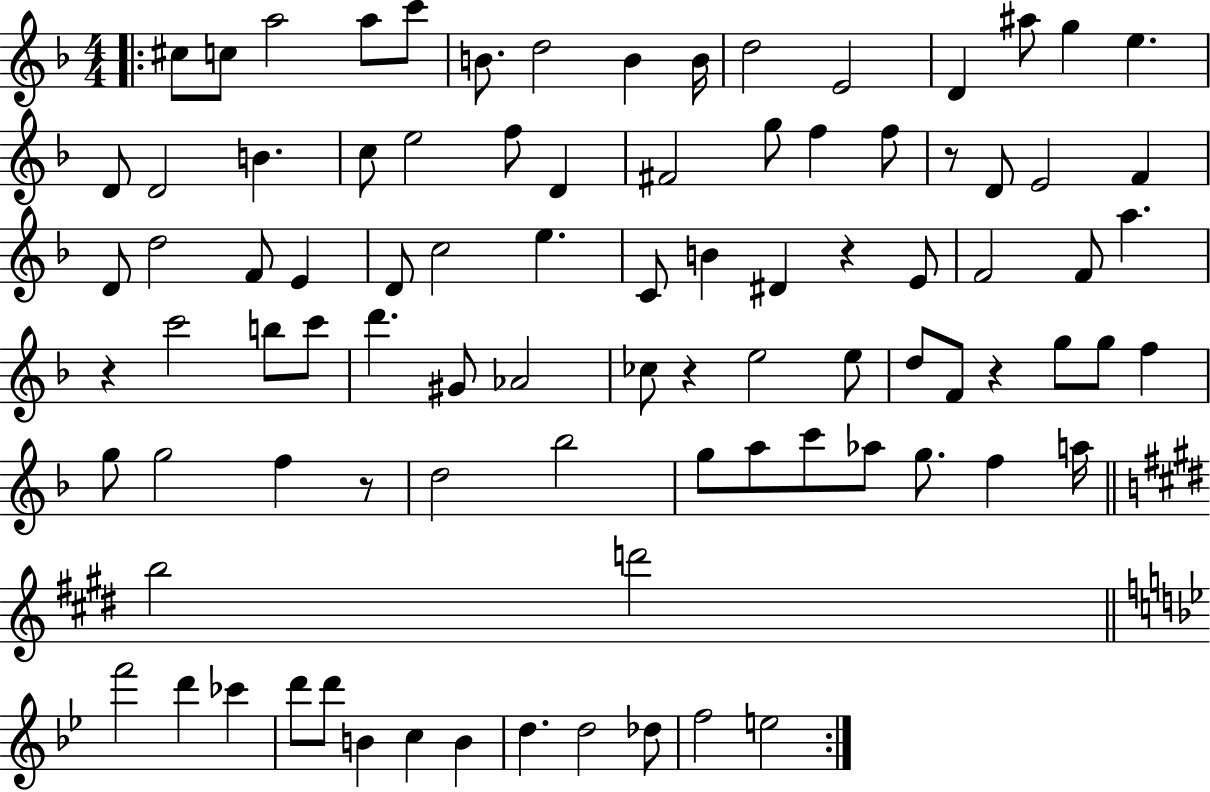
C#5/e C5/e A5/h A5/e C6/e B4/e. D5/h B4/q B4/s D5/h E4/h D4/q A#5/e G5/q E5/q. D4/e D4/h B4/q. C5/e E5/h F5/e D4/q F#4/h G5/e F5/q F5/e R/e D4/e E4/h F4/q D4/e D5/h F4/e E4/q D4/e C5/h E5/q. C4/e B4/q D#4/q R/q E4/e F4/h F4/e A5/q. R/q C6/h B5/e C6/e D6/q. G#4/e Ab4/h Cb5/e R/q E5/h E5/e D5/e F4/e R/q G5/e G5/e F5/q G5/e G5/h F5/q R/e D5/h Bb5/h G5/e A5/e C6/e Ab5/e G5/e. F5/q A5/s B5/h D6/h F6/h D6/q Cb6/q D6/e D6/e B4/q C5/q B4/q D5/q. D5/h Db5/e F5/h E5/h